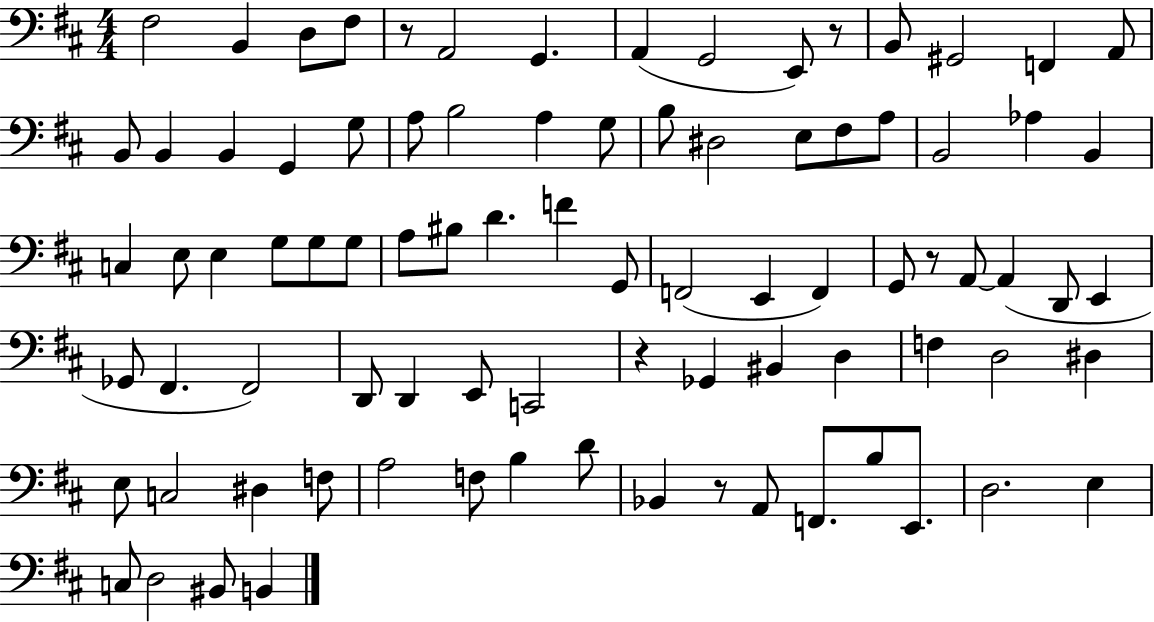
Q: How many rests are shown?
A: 5